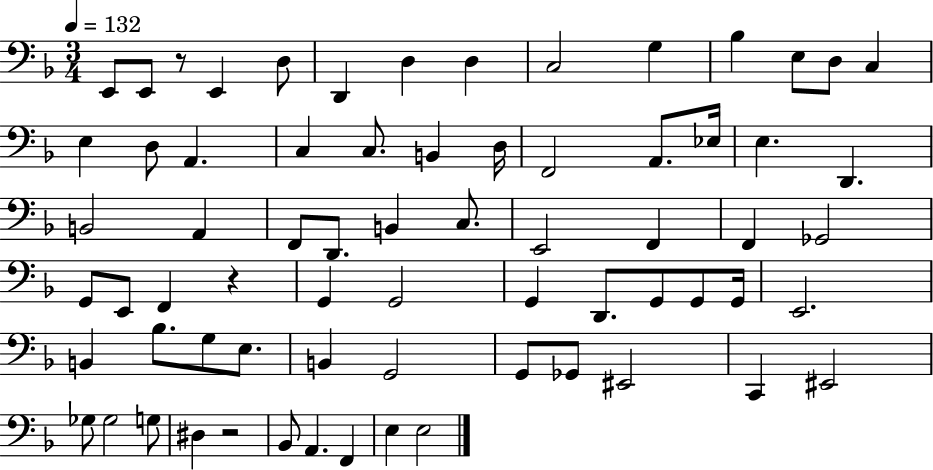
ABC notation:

X:1
T:
M:3/4
L:1/8
Q:1/4=132
K:F clef=bass
E,, E,, z E,,2 D, | D,,2 D,2 D,2 | C,4 G,2 | B,2 E, D, C,2 |
E,2 D, A,,3 | C,2 C,3/2 =B,,2 D,/2 | F,,4 A,,3/2 _E,/2 | E,3 D,,3 |
=B,,4 A,,2 | F,, D,,3/2 =B,,2 C,3/2 | E,,4 F,,2 | F,,2 _G,,4 |
G,, E,, F,,2 z2 | G,,2 G,,4 | G,,2 D,,3/2 G,, G,, G,,/2 | E,,6 |
=B,,2 _B,3/2 G, E,3/2 | =B,,2 G,,4 | G,, _G,, ^E,,4 | C,,2 ^E,,4 |
_G, _G,4 =G, | ^D,2 z4 | B,, A,,3 F,,2 | E,2 E,4 |]